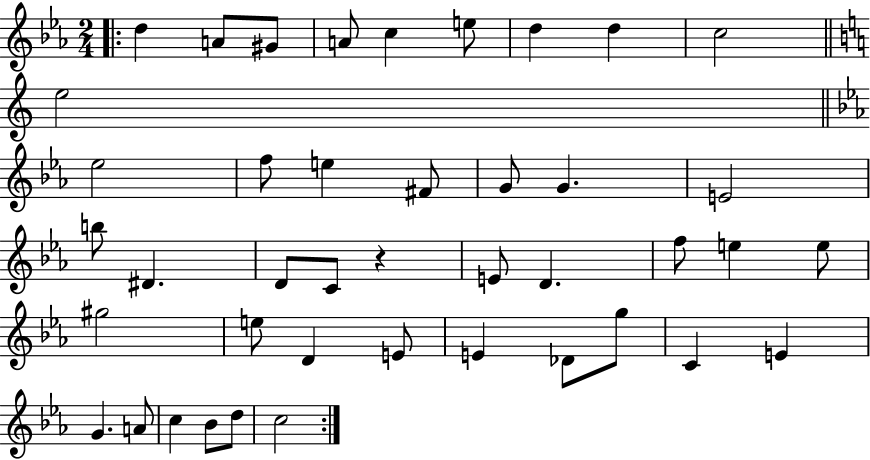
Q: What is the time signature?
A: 2/4